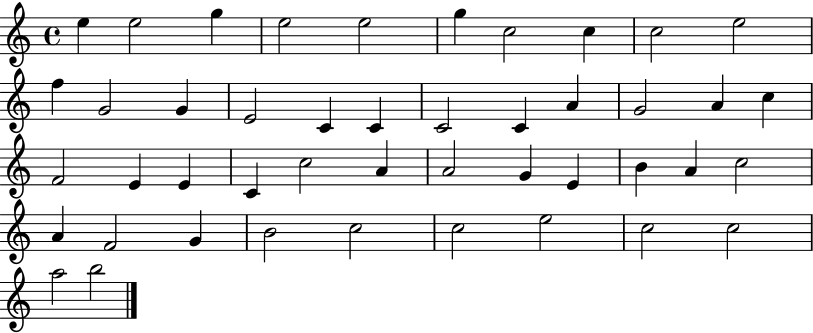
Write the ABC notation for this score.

X:1
T:
M:C
L:1/8
K:C
e2 e4 g2 | e4 e4 | g2 c4 c2 | c4 e4 |
f2 G4 G2 | E4 C2 C2 | C4 C2 A2 | G4 A2 c2 |
F4 E2 E2 | C2 c4 A2 | A4 G2 E2 | B2 A2 c4 |
A2 F4 G2 | B4 c4 | c4 e4 | c4 c4 |
a4 b4 |]